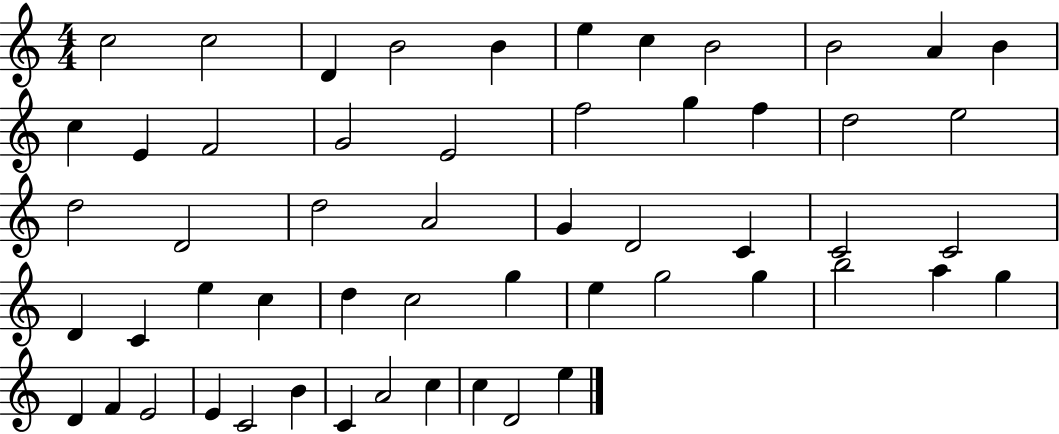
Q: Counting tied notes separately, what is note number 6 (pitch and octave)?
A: E5